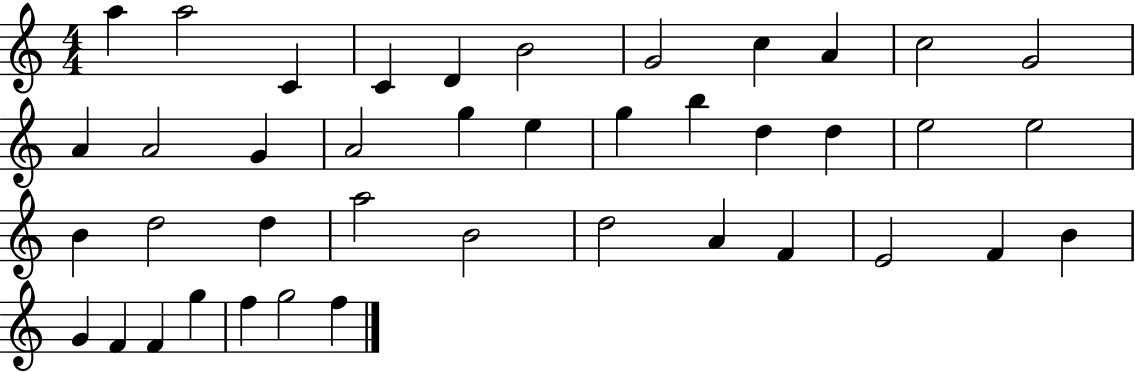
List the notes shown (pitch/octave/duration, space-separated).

A5/q A5/h C4/q C4/q D4/q B4/h G4/h C5/q A4/q C5/h G4/h A4/q A4/h G4/q A4/h G5/q E5/q G5/q B5/q D5/q D5/q E5/h E5/h B4/q D5/h D5/q A5/h B4/h D5/h A4/q F4/q E4/h F4/q B4/q G4/q F4/q F4/q G5/q F5/q G5/h F5/q